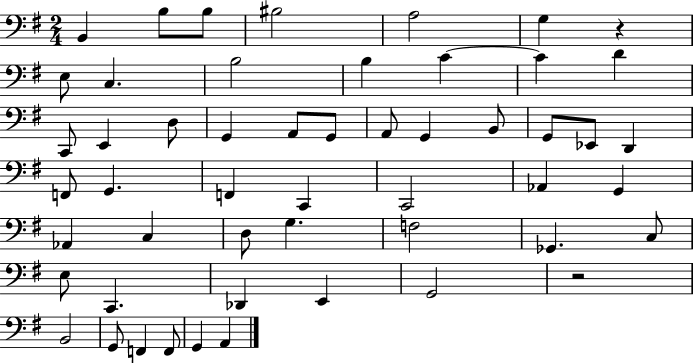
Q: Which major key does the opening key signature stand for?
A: G major